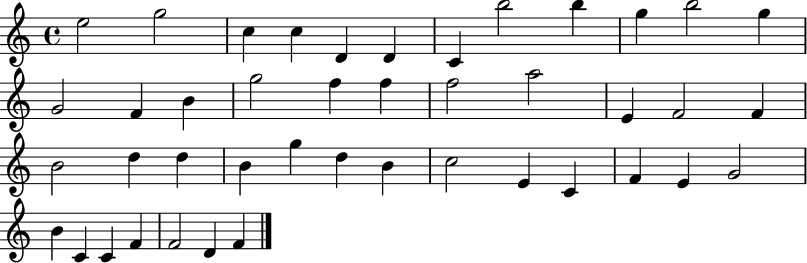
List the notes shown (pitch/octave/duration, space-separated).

E5/h G5/h C5/q C5/q D4/q D4/q C4/q B5/h B5/q G5/q B5/h G5/q G4/h F4/q B4/q G5/h F5/q F5/q F5/h A5/h E4/q F4/h F4/q B4/h D5/q D5/q B4/q G5/q D5/q B4/q C5/h E4/q C4/q F4/q E4/q G4/h B4/q C4/q C4/q F4/q F4/h D4/q F4/q